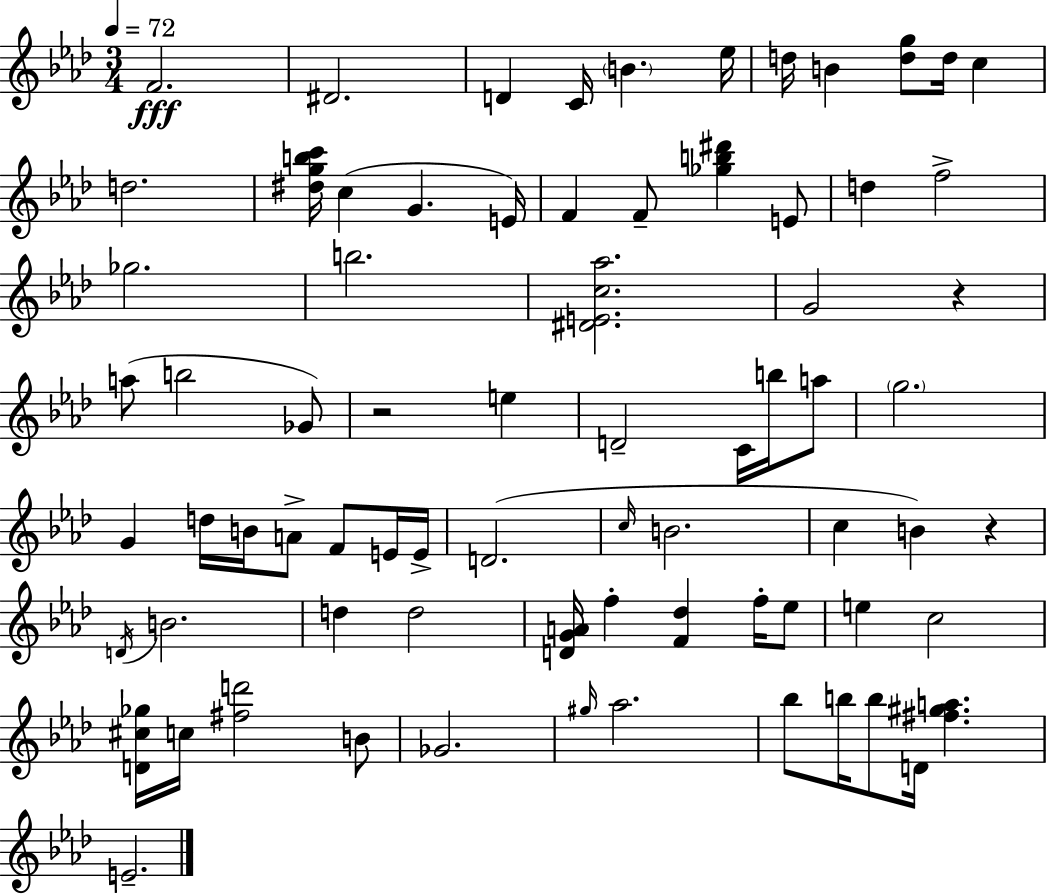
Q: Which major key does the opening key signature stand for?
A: Ab major